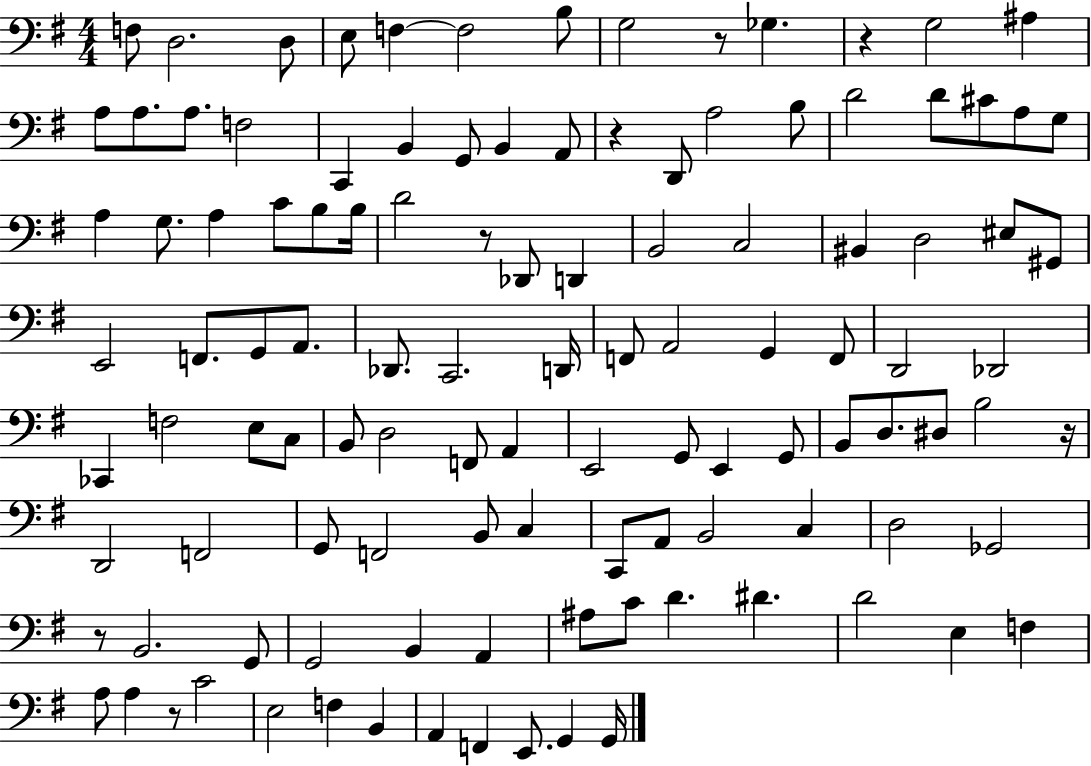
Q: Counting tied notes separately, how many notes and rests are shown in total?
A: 114